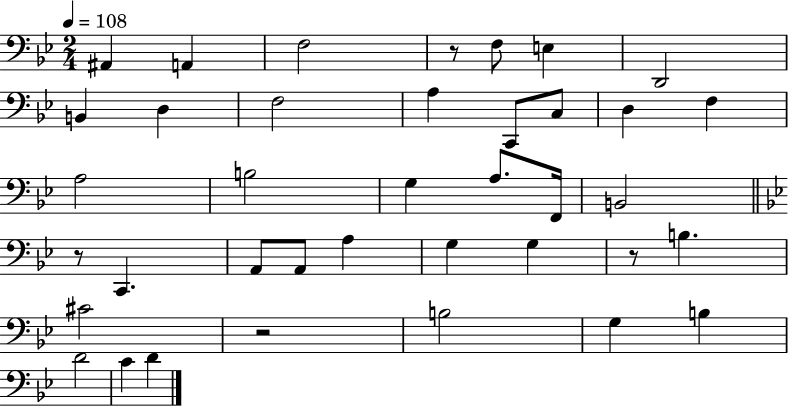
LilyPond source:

{
  \clef bass
  \numericTimeSignature
  \time 2/4
  \key bes \major
  \tempo 4 = 108
  ais,4 a,4 | f2 | r8 f8 e4 | d,2 | \break b,4 d4 | f2 | a4 c,8 c8 | d4 f4 | \break a2 | b2 | g4 a8. f,16 | b,2 | \break \bar "||" \break \key bes \major r8 c,4. | a,8 a,8 a4 | g4 g4 | r8 b4. | \break cis'2 | r2 | b2 | g4 b4 | \break d'2 | c'4 d'4 | \bar "|."
}